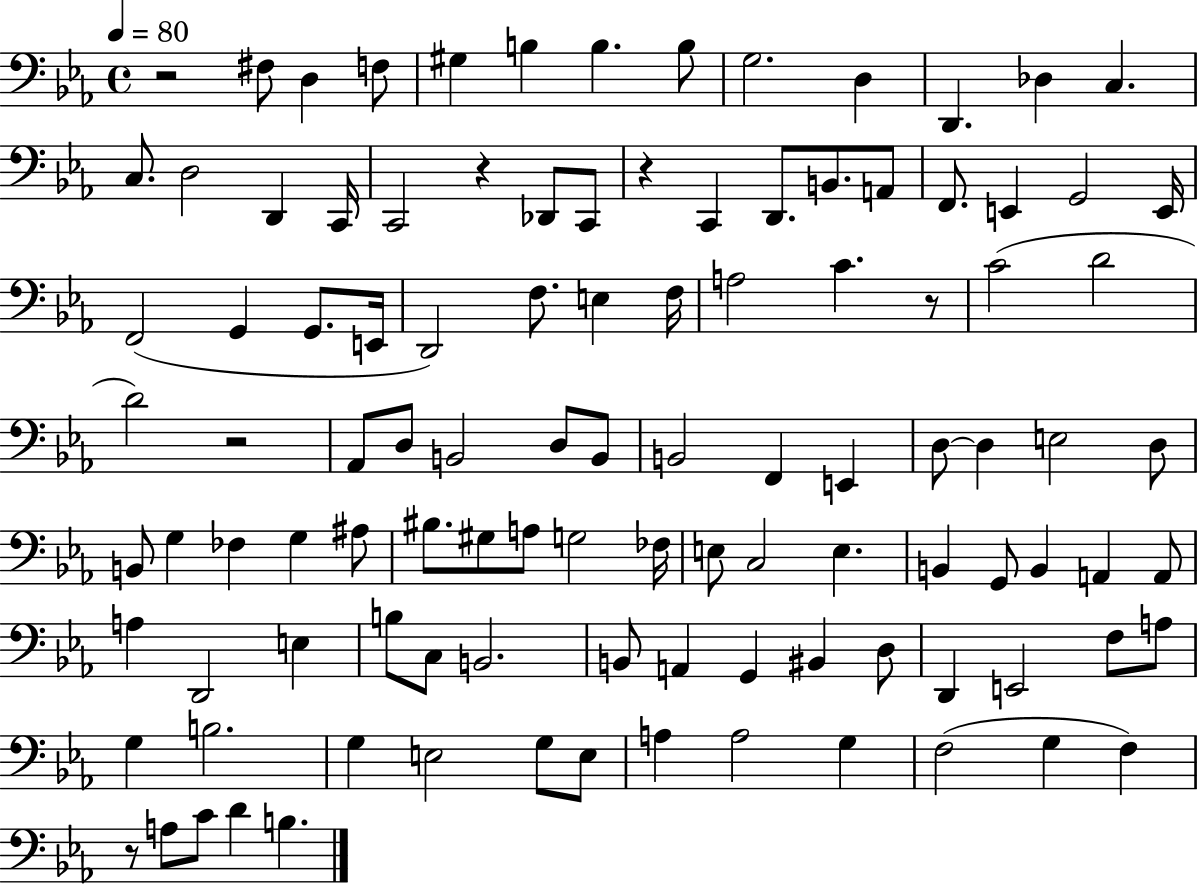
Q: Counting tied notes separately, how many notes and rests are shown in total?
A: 107